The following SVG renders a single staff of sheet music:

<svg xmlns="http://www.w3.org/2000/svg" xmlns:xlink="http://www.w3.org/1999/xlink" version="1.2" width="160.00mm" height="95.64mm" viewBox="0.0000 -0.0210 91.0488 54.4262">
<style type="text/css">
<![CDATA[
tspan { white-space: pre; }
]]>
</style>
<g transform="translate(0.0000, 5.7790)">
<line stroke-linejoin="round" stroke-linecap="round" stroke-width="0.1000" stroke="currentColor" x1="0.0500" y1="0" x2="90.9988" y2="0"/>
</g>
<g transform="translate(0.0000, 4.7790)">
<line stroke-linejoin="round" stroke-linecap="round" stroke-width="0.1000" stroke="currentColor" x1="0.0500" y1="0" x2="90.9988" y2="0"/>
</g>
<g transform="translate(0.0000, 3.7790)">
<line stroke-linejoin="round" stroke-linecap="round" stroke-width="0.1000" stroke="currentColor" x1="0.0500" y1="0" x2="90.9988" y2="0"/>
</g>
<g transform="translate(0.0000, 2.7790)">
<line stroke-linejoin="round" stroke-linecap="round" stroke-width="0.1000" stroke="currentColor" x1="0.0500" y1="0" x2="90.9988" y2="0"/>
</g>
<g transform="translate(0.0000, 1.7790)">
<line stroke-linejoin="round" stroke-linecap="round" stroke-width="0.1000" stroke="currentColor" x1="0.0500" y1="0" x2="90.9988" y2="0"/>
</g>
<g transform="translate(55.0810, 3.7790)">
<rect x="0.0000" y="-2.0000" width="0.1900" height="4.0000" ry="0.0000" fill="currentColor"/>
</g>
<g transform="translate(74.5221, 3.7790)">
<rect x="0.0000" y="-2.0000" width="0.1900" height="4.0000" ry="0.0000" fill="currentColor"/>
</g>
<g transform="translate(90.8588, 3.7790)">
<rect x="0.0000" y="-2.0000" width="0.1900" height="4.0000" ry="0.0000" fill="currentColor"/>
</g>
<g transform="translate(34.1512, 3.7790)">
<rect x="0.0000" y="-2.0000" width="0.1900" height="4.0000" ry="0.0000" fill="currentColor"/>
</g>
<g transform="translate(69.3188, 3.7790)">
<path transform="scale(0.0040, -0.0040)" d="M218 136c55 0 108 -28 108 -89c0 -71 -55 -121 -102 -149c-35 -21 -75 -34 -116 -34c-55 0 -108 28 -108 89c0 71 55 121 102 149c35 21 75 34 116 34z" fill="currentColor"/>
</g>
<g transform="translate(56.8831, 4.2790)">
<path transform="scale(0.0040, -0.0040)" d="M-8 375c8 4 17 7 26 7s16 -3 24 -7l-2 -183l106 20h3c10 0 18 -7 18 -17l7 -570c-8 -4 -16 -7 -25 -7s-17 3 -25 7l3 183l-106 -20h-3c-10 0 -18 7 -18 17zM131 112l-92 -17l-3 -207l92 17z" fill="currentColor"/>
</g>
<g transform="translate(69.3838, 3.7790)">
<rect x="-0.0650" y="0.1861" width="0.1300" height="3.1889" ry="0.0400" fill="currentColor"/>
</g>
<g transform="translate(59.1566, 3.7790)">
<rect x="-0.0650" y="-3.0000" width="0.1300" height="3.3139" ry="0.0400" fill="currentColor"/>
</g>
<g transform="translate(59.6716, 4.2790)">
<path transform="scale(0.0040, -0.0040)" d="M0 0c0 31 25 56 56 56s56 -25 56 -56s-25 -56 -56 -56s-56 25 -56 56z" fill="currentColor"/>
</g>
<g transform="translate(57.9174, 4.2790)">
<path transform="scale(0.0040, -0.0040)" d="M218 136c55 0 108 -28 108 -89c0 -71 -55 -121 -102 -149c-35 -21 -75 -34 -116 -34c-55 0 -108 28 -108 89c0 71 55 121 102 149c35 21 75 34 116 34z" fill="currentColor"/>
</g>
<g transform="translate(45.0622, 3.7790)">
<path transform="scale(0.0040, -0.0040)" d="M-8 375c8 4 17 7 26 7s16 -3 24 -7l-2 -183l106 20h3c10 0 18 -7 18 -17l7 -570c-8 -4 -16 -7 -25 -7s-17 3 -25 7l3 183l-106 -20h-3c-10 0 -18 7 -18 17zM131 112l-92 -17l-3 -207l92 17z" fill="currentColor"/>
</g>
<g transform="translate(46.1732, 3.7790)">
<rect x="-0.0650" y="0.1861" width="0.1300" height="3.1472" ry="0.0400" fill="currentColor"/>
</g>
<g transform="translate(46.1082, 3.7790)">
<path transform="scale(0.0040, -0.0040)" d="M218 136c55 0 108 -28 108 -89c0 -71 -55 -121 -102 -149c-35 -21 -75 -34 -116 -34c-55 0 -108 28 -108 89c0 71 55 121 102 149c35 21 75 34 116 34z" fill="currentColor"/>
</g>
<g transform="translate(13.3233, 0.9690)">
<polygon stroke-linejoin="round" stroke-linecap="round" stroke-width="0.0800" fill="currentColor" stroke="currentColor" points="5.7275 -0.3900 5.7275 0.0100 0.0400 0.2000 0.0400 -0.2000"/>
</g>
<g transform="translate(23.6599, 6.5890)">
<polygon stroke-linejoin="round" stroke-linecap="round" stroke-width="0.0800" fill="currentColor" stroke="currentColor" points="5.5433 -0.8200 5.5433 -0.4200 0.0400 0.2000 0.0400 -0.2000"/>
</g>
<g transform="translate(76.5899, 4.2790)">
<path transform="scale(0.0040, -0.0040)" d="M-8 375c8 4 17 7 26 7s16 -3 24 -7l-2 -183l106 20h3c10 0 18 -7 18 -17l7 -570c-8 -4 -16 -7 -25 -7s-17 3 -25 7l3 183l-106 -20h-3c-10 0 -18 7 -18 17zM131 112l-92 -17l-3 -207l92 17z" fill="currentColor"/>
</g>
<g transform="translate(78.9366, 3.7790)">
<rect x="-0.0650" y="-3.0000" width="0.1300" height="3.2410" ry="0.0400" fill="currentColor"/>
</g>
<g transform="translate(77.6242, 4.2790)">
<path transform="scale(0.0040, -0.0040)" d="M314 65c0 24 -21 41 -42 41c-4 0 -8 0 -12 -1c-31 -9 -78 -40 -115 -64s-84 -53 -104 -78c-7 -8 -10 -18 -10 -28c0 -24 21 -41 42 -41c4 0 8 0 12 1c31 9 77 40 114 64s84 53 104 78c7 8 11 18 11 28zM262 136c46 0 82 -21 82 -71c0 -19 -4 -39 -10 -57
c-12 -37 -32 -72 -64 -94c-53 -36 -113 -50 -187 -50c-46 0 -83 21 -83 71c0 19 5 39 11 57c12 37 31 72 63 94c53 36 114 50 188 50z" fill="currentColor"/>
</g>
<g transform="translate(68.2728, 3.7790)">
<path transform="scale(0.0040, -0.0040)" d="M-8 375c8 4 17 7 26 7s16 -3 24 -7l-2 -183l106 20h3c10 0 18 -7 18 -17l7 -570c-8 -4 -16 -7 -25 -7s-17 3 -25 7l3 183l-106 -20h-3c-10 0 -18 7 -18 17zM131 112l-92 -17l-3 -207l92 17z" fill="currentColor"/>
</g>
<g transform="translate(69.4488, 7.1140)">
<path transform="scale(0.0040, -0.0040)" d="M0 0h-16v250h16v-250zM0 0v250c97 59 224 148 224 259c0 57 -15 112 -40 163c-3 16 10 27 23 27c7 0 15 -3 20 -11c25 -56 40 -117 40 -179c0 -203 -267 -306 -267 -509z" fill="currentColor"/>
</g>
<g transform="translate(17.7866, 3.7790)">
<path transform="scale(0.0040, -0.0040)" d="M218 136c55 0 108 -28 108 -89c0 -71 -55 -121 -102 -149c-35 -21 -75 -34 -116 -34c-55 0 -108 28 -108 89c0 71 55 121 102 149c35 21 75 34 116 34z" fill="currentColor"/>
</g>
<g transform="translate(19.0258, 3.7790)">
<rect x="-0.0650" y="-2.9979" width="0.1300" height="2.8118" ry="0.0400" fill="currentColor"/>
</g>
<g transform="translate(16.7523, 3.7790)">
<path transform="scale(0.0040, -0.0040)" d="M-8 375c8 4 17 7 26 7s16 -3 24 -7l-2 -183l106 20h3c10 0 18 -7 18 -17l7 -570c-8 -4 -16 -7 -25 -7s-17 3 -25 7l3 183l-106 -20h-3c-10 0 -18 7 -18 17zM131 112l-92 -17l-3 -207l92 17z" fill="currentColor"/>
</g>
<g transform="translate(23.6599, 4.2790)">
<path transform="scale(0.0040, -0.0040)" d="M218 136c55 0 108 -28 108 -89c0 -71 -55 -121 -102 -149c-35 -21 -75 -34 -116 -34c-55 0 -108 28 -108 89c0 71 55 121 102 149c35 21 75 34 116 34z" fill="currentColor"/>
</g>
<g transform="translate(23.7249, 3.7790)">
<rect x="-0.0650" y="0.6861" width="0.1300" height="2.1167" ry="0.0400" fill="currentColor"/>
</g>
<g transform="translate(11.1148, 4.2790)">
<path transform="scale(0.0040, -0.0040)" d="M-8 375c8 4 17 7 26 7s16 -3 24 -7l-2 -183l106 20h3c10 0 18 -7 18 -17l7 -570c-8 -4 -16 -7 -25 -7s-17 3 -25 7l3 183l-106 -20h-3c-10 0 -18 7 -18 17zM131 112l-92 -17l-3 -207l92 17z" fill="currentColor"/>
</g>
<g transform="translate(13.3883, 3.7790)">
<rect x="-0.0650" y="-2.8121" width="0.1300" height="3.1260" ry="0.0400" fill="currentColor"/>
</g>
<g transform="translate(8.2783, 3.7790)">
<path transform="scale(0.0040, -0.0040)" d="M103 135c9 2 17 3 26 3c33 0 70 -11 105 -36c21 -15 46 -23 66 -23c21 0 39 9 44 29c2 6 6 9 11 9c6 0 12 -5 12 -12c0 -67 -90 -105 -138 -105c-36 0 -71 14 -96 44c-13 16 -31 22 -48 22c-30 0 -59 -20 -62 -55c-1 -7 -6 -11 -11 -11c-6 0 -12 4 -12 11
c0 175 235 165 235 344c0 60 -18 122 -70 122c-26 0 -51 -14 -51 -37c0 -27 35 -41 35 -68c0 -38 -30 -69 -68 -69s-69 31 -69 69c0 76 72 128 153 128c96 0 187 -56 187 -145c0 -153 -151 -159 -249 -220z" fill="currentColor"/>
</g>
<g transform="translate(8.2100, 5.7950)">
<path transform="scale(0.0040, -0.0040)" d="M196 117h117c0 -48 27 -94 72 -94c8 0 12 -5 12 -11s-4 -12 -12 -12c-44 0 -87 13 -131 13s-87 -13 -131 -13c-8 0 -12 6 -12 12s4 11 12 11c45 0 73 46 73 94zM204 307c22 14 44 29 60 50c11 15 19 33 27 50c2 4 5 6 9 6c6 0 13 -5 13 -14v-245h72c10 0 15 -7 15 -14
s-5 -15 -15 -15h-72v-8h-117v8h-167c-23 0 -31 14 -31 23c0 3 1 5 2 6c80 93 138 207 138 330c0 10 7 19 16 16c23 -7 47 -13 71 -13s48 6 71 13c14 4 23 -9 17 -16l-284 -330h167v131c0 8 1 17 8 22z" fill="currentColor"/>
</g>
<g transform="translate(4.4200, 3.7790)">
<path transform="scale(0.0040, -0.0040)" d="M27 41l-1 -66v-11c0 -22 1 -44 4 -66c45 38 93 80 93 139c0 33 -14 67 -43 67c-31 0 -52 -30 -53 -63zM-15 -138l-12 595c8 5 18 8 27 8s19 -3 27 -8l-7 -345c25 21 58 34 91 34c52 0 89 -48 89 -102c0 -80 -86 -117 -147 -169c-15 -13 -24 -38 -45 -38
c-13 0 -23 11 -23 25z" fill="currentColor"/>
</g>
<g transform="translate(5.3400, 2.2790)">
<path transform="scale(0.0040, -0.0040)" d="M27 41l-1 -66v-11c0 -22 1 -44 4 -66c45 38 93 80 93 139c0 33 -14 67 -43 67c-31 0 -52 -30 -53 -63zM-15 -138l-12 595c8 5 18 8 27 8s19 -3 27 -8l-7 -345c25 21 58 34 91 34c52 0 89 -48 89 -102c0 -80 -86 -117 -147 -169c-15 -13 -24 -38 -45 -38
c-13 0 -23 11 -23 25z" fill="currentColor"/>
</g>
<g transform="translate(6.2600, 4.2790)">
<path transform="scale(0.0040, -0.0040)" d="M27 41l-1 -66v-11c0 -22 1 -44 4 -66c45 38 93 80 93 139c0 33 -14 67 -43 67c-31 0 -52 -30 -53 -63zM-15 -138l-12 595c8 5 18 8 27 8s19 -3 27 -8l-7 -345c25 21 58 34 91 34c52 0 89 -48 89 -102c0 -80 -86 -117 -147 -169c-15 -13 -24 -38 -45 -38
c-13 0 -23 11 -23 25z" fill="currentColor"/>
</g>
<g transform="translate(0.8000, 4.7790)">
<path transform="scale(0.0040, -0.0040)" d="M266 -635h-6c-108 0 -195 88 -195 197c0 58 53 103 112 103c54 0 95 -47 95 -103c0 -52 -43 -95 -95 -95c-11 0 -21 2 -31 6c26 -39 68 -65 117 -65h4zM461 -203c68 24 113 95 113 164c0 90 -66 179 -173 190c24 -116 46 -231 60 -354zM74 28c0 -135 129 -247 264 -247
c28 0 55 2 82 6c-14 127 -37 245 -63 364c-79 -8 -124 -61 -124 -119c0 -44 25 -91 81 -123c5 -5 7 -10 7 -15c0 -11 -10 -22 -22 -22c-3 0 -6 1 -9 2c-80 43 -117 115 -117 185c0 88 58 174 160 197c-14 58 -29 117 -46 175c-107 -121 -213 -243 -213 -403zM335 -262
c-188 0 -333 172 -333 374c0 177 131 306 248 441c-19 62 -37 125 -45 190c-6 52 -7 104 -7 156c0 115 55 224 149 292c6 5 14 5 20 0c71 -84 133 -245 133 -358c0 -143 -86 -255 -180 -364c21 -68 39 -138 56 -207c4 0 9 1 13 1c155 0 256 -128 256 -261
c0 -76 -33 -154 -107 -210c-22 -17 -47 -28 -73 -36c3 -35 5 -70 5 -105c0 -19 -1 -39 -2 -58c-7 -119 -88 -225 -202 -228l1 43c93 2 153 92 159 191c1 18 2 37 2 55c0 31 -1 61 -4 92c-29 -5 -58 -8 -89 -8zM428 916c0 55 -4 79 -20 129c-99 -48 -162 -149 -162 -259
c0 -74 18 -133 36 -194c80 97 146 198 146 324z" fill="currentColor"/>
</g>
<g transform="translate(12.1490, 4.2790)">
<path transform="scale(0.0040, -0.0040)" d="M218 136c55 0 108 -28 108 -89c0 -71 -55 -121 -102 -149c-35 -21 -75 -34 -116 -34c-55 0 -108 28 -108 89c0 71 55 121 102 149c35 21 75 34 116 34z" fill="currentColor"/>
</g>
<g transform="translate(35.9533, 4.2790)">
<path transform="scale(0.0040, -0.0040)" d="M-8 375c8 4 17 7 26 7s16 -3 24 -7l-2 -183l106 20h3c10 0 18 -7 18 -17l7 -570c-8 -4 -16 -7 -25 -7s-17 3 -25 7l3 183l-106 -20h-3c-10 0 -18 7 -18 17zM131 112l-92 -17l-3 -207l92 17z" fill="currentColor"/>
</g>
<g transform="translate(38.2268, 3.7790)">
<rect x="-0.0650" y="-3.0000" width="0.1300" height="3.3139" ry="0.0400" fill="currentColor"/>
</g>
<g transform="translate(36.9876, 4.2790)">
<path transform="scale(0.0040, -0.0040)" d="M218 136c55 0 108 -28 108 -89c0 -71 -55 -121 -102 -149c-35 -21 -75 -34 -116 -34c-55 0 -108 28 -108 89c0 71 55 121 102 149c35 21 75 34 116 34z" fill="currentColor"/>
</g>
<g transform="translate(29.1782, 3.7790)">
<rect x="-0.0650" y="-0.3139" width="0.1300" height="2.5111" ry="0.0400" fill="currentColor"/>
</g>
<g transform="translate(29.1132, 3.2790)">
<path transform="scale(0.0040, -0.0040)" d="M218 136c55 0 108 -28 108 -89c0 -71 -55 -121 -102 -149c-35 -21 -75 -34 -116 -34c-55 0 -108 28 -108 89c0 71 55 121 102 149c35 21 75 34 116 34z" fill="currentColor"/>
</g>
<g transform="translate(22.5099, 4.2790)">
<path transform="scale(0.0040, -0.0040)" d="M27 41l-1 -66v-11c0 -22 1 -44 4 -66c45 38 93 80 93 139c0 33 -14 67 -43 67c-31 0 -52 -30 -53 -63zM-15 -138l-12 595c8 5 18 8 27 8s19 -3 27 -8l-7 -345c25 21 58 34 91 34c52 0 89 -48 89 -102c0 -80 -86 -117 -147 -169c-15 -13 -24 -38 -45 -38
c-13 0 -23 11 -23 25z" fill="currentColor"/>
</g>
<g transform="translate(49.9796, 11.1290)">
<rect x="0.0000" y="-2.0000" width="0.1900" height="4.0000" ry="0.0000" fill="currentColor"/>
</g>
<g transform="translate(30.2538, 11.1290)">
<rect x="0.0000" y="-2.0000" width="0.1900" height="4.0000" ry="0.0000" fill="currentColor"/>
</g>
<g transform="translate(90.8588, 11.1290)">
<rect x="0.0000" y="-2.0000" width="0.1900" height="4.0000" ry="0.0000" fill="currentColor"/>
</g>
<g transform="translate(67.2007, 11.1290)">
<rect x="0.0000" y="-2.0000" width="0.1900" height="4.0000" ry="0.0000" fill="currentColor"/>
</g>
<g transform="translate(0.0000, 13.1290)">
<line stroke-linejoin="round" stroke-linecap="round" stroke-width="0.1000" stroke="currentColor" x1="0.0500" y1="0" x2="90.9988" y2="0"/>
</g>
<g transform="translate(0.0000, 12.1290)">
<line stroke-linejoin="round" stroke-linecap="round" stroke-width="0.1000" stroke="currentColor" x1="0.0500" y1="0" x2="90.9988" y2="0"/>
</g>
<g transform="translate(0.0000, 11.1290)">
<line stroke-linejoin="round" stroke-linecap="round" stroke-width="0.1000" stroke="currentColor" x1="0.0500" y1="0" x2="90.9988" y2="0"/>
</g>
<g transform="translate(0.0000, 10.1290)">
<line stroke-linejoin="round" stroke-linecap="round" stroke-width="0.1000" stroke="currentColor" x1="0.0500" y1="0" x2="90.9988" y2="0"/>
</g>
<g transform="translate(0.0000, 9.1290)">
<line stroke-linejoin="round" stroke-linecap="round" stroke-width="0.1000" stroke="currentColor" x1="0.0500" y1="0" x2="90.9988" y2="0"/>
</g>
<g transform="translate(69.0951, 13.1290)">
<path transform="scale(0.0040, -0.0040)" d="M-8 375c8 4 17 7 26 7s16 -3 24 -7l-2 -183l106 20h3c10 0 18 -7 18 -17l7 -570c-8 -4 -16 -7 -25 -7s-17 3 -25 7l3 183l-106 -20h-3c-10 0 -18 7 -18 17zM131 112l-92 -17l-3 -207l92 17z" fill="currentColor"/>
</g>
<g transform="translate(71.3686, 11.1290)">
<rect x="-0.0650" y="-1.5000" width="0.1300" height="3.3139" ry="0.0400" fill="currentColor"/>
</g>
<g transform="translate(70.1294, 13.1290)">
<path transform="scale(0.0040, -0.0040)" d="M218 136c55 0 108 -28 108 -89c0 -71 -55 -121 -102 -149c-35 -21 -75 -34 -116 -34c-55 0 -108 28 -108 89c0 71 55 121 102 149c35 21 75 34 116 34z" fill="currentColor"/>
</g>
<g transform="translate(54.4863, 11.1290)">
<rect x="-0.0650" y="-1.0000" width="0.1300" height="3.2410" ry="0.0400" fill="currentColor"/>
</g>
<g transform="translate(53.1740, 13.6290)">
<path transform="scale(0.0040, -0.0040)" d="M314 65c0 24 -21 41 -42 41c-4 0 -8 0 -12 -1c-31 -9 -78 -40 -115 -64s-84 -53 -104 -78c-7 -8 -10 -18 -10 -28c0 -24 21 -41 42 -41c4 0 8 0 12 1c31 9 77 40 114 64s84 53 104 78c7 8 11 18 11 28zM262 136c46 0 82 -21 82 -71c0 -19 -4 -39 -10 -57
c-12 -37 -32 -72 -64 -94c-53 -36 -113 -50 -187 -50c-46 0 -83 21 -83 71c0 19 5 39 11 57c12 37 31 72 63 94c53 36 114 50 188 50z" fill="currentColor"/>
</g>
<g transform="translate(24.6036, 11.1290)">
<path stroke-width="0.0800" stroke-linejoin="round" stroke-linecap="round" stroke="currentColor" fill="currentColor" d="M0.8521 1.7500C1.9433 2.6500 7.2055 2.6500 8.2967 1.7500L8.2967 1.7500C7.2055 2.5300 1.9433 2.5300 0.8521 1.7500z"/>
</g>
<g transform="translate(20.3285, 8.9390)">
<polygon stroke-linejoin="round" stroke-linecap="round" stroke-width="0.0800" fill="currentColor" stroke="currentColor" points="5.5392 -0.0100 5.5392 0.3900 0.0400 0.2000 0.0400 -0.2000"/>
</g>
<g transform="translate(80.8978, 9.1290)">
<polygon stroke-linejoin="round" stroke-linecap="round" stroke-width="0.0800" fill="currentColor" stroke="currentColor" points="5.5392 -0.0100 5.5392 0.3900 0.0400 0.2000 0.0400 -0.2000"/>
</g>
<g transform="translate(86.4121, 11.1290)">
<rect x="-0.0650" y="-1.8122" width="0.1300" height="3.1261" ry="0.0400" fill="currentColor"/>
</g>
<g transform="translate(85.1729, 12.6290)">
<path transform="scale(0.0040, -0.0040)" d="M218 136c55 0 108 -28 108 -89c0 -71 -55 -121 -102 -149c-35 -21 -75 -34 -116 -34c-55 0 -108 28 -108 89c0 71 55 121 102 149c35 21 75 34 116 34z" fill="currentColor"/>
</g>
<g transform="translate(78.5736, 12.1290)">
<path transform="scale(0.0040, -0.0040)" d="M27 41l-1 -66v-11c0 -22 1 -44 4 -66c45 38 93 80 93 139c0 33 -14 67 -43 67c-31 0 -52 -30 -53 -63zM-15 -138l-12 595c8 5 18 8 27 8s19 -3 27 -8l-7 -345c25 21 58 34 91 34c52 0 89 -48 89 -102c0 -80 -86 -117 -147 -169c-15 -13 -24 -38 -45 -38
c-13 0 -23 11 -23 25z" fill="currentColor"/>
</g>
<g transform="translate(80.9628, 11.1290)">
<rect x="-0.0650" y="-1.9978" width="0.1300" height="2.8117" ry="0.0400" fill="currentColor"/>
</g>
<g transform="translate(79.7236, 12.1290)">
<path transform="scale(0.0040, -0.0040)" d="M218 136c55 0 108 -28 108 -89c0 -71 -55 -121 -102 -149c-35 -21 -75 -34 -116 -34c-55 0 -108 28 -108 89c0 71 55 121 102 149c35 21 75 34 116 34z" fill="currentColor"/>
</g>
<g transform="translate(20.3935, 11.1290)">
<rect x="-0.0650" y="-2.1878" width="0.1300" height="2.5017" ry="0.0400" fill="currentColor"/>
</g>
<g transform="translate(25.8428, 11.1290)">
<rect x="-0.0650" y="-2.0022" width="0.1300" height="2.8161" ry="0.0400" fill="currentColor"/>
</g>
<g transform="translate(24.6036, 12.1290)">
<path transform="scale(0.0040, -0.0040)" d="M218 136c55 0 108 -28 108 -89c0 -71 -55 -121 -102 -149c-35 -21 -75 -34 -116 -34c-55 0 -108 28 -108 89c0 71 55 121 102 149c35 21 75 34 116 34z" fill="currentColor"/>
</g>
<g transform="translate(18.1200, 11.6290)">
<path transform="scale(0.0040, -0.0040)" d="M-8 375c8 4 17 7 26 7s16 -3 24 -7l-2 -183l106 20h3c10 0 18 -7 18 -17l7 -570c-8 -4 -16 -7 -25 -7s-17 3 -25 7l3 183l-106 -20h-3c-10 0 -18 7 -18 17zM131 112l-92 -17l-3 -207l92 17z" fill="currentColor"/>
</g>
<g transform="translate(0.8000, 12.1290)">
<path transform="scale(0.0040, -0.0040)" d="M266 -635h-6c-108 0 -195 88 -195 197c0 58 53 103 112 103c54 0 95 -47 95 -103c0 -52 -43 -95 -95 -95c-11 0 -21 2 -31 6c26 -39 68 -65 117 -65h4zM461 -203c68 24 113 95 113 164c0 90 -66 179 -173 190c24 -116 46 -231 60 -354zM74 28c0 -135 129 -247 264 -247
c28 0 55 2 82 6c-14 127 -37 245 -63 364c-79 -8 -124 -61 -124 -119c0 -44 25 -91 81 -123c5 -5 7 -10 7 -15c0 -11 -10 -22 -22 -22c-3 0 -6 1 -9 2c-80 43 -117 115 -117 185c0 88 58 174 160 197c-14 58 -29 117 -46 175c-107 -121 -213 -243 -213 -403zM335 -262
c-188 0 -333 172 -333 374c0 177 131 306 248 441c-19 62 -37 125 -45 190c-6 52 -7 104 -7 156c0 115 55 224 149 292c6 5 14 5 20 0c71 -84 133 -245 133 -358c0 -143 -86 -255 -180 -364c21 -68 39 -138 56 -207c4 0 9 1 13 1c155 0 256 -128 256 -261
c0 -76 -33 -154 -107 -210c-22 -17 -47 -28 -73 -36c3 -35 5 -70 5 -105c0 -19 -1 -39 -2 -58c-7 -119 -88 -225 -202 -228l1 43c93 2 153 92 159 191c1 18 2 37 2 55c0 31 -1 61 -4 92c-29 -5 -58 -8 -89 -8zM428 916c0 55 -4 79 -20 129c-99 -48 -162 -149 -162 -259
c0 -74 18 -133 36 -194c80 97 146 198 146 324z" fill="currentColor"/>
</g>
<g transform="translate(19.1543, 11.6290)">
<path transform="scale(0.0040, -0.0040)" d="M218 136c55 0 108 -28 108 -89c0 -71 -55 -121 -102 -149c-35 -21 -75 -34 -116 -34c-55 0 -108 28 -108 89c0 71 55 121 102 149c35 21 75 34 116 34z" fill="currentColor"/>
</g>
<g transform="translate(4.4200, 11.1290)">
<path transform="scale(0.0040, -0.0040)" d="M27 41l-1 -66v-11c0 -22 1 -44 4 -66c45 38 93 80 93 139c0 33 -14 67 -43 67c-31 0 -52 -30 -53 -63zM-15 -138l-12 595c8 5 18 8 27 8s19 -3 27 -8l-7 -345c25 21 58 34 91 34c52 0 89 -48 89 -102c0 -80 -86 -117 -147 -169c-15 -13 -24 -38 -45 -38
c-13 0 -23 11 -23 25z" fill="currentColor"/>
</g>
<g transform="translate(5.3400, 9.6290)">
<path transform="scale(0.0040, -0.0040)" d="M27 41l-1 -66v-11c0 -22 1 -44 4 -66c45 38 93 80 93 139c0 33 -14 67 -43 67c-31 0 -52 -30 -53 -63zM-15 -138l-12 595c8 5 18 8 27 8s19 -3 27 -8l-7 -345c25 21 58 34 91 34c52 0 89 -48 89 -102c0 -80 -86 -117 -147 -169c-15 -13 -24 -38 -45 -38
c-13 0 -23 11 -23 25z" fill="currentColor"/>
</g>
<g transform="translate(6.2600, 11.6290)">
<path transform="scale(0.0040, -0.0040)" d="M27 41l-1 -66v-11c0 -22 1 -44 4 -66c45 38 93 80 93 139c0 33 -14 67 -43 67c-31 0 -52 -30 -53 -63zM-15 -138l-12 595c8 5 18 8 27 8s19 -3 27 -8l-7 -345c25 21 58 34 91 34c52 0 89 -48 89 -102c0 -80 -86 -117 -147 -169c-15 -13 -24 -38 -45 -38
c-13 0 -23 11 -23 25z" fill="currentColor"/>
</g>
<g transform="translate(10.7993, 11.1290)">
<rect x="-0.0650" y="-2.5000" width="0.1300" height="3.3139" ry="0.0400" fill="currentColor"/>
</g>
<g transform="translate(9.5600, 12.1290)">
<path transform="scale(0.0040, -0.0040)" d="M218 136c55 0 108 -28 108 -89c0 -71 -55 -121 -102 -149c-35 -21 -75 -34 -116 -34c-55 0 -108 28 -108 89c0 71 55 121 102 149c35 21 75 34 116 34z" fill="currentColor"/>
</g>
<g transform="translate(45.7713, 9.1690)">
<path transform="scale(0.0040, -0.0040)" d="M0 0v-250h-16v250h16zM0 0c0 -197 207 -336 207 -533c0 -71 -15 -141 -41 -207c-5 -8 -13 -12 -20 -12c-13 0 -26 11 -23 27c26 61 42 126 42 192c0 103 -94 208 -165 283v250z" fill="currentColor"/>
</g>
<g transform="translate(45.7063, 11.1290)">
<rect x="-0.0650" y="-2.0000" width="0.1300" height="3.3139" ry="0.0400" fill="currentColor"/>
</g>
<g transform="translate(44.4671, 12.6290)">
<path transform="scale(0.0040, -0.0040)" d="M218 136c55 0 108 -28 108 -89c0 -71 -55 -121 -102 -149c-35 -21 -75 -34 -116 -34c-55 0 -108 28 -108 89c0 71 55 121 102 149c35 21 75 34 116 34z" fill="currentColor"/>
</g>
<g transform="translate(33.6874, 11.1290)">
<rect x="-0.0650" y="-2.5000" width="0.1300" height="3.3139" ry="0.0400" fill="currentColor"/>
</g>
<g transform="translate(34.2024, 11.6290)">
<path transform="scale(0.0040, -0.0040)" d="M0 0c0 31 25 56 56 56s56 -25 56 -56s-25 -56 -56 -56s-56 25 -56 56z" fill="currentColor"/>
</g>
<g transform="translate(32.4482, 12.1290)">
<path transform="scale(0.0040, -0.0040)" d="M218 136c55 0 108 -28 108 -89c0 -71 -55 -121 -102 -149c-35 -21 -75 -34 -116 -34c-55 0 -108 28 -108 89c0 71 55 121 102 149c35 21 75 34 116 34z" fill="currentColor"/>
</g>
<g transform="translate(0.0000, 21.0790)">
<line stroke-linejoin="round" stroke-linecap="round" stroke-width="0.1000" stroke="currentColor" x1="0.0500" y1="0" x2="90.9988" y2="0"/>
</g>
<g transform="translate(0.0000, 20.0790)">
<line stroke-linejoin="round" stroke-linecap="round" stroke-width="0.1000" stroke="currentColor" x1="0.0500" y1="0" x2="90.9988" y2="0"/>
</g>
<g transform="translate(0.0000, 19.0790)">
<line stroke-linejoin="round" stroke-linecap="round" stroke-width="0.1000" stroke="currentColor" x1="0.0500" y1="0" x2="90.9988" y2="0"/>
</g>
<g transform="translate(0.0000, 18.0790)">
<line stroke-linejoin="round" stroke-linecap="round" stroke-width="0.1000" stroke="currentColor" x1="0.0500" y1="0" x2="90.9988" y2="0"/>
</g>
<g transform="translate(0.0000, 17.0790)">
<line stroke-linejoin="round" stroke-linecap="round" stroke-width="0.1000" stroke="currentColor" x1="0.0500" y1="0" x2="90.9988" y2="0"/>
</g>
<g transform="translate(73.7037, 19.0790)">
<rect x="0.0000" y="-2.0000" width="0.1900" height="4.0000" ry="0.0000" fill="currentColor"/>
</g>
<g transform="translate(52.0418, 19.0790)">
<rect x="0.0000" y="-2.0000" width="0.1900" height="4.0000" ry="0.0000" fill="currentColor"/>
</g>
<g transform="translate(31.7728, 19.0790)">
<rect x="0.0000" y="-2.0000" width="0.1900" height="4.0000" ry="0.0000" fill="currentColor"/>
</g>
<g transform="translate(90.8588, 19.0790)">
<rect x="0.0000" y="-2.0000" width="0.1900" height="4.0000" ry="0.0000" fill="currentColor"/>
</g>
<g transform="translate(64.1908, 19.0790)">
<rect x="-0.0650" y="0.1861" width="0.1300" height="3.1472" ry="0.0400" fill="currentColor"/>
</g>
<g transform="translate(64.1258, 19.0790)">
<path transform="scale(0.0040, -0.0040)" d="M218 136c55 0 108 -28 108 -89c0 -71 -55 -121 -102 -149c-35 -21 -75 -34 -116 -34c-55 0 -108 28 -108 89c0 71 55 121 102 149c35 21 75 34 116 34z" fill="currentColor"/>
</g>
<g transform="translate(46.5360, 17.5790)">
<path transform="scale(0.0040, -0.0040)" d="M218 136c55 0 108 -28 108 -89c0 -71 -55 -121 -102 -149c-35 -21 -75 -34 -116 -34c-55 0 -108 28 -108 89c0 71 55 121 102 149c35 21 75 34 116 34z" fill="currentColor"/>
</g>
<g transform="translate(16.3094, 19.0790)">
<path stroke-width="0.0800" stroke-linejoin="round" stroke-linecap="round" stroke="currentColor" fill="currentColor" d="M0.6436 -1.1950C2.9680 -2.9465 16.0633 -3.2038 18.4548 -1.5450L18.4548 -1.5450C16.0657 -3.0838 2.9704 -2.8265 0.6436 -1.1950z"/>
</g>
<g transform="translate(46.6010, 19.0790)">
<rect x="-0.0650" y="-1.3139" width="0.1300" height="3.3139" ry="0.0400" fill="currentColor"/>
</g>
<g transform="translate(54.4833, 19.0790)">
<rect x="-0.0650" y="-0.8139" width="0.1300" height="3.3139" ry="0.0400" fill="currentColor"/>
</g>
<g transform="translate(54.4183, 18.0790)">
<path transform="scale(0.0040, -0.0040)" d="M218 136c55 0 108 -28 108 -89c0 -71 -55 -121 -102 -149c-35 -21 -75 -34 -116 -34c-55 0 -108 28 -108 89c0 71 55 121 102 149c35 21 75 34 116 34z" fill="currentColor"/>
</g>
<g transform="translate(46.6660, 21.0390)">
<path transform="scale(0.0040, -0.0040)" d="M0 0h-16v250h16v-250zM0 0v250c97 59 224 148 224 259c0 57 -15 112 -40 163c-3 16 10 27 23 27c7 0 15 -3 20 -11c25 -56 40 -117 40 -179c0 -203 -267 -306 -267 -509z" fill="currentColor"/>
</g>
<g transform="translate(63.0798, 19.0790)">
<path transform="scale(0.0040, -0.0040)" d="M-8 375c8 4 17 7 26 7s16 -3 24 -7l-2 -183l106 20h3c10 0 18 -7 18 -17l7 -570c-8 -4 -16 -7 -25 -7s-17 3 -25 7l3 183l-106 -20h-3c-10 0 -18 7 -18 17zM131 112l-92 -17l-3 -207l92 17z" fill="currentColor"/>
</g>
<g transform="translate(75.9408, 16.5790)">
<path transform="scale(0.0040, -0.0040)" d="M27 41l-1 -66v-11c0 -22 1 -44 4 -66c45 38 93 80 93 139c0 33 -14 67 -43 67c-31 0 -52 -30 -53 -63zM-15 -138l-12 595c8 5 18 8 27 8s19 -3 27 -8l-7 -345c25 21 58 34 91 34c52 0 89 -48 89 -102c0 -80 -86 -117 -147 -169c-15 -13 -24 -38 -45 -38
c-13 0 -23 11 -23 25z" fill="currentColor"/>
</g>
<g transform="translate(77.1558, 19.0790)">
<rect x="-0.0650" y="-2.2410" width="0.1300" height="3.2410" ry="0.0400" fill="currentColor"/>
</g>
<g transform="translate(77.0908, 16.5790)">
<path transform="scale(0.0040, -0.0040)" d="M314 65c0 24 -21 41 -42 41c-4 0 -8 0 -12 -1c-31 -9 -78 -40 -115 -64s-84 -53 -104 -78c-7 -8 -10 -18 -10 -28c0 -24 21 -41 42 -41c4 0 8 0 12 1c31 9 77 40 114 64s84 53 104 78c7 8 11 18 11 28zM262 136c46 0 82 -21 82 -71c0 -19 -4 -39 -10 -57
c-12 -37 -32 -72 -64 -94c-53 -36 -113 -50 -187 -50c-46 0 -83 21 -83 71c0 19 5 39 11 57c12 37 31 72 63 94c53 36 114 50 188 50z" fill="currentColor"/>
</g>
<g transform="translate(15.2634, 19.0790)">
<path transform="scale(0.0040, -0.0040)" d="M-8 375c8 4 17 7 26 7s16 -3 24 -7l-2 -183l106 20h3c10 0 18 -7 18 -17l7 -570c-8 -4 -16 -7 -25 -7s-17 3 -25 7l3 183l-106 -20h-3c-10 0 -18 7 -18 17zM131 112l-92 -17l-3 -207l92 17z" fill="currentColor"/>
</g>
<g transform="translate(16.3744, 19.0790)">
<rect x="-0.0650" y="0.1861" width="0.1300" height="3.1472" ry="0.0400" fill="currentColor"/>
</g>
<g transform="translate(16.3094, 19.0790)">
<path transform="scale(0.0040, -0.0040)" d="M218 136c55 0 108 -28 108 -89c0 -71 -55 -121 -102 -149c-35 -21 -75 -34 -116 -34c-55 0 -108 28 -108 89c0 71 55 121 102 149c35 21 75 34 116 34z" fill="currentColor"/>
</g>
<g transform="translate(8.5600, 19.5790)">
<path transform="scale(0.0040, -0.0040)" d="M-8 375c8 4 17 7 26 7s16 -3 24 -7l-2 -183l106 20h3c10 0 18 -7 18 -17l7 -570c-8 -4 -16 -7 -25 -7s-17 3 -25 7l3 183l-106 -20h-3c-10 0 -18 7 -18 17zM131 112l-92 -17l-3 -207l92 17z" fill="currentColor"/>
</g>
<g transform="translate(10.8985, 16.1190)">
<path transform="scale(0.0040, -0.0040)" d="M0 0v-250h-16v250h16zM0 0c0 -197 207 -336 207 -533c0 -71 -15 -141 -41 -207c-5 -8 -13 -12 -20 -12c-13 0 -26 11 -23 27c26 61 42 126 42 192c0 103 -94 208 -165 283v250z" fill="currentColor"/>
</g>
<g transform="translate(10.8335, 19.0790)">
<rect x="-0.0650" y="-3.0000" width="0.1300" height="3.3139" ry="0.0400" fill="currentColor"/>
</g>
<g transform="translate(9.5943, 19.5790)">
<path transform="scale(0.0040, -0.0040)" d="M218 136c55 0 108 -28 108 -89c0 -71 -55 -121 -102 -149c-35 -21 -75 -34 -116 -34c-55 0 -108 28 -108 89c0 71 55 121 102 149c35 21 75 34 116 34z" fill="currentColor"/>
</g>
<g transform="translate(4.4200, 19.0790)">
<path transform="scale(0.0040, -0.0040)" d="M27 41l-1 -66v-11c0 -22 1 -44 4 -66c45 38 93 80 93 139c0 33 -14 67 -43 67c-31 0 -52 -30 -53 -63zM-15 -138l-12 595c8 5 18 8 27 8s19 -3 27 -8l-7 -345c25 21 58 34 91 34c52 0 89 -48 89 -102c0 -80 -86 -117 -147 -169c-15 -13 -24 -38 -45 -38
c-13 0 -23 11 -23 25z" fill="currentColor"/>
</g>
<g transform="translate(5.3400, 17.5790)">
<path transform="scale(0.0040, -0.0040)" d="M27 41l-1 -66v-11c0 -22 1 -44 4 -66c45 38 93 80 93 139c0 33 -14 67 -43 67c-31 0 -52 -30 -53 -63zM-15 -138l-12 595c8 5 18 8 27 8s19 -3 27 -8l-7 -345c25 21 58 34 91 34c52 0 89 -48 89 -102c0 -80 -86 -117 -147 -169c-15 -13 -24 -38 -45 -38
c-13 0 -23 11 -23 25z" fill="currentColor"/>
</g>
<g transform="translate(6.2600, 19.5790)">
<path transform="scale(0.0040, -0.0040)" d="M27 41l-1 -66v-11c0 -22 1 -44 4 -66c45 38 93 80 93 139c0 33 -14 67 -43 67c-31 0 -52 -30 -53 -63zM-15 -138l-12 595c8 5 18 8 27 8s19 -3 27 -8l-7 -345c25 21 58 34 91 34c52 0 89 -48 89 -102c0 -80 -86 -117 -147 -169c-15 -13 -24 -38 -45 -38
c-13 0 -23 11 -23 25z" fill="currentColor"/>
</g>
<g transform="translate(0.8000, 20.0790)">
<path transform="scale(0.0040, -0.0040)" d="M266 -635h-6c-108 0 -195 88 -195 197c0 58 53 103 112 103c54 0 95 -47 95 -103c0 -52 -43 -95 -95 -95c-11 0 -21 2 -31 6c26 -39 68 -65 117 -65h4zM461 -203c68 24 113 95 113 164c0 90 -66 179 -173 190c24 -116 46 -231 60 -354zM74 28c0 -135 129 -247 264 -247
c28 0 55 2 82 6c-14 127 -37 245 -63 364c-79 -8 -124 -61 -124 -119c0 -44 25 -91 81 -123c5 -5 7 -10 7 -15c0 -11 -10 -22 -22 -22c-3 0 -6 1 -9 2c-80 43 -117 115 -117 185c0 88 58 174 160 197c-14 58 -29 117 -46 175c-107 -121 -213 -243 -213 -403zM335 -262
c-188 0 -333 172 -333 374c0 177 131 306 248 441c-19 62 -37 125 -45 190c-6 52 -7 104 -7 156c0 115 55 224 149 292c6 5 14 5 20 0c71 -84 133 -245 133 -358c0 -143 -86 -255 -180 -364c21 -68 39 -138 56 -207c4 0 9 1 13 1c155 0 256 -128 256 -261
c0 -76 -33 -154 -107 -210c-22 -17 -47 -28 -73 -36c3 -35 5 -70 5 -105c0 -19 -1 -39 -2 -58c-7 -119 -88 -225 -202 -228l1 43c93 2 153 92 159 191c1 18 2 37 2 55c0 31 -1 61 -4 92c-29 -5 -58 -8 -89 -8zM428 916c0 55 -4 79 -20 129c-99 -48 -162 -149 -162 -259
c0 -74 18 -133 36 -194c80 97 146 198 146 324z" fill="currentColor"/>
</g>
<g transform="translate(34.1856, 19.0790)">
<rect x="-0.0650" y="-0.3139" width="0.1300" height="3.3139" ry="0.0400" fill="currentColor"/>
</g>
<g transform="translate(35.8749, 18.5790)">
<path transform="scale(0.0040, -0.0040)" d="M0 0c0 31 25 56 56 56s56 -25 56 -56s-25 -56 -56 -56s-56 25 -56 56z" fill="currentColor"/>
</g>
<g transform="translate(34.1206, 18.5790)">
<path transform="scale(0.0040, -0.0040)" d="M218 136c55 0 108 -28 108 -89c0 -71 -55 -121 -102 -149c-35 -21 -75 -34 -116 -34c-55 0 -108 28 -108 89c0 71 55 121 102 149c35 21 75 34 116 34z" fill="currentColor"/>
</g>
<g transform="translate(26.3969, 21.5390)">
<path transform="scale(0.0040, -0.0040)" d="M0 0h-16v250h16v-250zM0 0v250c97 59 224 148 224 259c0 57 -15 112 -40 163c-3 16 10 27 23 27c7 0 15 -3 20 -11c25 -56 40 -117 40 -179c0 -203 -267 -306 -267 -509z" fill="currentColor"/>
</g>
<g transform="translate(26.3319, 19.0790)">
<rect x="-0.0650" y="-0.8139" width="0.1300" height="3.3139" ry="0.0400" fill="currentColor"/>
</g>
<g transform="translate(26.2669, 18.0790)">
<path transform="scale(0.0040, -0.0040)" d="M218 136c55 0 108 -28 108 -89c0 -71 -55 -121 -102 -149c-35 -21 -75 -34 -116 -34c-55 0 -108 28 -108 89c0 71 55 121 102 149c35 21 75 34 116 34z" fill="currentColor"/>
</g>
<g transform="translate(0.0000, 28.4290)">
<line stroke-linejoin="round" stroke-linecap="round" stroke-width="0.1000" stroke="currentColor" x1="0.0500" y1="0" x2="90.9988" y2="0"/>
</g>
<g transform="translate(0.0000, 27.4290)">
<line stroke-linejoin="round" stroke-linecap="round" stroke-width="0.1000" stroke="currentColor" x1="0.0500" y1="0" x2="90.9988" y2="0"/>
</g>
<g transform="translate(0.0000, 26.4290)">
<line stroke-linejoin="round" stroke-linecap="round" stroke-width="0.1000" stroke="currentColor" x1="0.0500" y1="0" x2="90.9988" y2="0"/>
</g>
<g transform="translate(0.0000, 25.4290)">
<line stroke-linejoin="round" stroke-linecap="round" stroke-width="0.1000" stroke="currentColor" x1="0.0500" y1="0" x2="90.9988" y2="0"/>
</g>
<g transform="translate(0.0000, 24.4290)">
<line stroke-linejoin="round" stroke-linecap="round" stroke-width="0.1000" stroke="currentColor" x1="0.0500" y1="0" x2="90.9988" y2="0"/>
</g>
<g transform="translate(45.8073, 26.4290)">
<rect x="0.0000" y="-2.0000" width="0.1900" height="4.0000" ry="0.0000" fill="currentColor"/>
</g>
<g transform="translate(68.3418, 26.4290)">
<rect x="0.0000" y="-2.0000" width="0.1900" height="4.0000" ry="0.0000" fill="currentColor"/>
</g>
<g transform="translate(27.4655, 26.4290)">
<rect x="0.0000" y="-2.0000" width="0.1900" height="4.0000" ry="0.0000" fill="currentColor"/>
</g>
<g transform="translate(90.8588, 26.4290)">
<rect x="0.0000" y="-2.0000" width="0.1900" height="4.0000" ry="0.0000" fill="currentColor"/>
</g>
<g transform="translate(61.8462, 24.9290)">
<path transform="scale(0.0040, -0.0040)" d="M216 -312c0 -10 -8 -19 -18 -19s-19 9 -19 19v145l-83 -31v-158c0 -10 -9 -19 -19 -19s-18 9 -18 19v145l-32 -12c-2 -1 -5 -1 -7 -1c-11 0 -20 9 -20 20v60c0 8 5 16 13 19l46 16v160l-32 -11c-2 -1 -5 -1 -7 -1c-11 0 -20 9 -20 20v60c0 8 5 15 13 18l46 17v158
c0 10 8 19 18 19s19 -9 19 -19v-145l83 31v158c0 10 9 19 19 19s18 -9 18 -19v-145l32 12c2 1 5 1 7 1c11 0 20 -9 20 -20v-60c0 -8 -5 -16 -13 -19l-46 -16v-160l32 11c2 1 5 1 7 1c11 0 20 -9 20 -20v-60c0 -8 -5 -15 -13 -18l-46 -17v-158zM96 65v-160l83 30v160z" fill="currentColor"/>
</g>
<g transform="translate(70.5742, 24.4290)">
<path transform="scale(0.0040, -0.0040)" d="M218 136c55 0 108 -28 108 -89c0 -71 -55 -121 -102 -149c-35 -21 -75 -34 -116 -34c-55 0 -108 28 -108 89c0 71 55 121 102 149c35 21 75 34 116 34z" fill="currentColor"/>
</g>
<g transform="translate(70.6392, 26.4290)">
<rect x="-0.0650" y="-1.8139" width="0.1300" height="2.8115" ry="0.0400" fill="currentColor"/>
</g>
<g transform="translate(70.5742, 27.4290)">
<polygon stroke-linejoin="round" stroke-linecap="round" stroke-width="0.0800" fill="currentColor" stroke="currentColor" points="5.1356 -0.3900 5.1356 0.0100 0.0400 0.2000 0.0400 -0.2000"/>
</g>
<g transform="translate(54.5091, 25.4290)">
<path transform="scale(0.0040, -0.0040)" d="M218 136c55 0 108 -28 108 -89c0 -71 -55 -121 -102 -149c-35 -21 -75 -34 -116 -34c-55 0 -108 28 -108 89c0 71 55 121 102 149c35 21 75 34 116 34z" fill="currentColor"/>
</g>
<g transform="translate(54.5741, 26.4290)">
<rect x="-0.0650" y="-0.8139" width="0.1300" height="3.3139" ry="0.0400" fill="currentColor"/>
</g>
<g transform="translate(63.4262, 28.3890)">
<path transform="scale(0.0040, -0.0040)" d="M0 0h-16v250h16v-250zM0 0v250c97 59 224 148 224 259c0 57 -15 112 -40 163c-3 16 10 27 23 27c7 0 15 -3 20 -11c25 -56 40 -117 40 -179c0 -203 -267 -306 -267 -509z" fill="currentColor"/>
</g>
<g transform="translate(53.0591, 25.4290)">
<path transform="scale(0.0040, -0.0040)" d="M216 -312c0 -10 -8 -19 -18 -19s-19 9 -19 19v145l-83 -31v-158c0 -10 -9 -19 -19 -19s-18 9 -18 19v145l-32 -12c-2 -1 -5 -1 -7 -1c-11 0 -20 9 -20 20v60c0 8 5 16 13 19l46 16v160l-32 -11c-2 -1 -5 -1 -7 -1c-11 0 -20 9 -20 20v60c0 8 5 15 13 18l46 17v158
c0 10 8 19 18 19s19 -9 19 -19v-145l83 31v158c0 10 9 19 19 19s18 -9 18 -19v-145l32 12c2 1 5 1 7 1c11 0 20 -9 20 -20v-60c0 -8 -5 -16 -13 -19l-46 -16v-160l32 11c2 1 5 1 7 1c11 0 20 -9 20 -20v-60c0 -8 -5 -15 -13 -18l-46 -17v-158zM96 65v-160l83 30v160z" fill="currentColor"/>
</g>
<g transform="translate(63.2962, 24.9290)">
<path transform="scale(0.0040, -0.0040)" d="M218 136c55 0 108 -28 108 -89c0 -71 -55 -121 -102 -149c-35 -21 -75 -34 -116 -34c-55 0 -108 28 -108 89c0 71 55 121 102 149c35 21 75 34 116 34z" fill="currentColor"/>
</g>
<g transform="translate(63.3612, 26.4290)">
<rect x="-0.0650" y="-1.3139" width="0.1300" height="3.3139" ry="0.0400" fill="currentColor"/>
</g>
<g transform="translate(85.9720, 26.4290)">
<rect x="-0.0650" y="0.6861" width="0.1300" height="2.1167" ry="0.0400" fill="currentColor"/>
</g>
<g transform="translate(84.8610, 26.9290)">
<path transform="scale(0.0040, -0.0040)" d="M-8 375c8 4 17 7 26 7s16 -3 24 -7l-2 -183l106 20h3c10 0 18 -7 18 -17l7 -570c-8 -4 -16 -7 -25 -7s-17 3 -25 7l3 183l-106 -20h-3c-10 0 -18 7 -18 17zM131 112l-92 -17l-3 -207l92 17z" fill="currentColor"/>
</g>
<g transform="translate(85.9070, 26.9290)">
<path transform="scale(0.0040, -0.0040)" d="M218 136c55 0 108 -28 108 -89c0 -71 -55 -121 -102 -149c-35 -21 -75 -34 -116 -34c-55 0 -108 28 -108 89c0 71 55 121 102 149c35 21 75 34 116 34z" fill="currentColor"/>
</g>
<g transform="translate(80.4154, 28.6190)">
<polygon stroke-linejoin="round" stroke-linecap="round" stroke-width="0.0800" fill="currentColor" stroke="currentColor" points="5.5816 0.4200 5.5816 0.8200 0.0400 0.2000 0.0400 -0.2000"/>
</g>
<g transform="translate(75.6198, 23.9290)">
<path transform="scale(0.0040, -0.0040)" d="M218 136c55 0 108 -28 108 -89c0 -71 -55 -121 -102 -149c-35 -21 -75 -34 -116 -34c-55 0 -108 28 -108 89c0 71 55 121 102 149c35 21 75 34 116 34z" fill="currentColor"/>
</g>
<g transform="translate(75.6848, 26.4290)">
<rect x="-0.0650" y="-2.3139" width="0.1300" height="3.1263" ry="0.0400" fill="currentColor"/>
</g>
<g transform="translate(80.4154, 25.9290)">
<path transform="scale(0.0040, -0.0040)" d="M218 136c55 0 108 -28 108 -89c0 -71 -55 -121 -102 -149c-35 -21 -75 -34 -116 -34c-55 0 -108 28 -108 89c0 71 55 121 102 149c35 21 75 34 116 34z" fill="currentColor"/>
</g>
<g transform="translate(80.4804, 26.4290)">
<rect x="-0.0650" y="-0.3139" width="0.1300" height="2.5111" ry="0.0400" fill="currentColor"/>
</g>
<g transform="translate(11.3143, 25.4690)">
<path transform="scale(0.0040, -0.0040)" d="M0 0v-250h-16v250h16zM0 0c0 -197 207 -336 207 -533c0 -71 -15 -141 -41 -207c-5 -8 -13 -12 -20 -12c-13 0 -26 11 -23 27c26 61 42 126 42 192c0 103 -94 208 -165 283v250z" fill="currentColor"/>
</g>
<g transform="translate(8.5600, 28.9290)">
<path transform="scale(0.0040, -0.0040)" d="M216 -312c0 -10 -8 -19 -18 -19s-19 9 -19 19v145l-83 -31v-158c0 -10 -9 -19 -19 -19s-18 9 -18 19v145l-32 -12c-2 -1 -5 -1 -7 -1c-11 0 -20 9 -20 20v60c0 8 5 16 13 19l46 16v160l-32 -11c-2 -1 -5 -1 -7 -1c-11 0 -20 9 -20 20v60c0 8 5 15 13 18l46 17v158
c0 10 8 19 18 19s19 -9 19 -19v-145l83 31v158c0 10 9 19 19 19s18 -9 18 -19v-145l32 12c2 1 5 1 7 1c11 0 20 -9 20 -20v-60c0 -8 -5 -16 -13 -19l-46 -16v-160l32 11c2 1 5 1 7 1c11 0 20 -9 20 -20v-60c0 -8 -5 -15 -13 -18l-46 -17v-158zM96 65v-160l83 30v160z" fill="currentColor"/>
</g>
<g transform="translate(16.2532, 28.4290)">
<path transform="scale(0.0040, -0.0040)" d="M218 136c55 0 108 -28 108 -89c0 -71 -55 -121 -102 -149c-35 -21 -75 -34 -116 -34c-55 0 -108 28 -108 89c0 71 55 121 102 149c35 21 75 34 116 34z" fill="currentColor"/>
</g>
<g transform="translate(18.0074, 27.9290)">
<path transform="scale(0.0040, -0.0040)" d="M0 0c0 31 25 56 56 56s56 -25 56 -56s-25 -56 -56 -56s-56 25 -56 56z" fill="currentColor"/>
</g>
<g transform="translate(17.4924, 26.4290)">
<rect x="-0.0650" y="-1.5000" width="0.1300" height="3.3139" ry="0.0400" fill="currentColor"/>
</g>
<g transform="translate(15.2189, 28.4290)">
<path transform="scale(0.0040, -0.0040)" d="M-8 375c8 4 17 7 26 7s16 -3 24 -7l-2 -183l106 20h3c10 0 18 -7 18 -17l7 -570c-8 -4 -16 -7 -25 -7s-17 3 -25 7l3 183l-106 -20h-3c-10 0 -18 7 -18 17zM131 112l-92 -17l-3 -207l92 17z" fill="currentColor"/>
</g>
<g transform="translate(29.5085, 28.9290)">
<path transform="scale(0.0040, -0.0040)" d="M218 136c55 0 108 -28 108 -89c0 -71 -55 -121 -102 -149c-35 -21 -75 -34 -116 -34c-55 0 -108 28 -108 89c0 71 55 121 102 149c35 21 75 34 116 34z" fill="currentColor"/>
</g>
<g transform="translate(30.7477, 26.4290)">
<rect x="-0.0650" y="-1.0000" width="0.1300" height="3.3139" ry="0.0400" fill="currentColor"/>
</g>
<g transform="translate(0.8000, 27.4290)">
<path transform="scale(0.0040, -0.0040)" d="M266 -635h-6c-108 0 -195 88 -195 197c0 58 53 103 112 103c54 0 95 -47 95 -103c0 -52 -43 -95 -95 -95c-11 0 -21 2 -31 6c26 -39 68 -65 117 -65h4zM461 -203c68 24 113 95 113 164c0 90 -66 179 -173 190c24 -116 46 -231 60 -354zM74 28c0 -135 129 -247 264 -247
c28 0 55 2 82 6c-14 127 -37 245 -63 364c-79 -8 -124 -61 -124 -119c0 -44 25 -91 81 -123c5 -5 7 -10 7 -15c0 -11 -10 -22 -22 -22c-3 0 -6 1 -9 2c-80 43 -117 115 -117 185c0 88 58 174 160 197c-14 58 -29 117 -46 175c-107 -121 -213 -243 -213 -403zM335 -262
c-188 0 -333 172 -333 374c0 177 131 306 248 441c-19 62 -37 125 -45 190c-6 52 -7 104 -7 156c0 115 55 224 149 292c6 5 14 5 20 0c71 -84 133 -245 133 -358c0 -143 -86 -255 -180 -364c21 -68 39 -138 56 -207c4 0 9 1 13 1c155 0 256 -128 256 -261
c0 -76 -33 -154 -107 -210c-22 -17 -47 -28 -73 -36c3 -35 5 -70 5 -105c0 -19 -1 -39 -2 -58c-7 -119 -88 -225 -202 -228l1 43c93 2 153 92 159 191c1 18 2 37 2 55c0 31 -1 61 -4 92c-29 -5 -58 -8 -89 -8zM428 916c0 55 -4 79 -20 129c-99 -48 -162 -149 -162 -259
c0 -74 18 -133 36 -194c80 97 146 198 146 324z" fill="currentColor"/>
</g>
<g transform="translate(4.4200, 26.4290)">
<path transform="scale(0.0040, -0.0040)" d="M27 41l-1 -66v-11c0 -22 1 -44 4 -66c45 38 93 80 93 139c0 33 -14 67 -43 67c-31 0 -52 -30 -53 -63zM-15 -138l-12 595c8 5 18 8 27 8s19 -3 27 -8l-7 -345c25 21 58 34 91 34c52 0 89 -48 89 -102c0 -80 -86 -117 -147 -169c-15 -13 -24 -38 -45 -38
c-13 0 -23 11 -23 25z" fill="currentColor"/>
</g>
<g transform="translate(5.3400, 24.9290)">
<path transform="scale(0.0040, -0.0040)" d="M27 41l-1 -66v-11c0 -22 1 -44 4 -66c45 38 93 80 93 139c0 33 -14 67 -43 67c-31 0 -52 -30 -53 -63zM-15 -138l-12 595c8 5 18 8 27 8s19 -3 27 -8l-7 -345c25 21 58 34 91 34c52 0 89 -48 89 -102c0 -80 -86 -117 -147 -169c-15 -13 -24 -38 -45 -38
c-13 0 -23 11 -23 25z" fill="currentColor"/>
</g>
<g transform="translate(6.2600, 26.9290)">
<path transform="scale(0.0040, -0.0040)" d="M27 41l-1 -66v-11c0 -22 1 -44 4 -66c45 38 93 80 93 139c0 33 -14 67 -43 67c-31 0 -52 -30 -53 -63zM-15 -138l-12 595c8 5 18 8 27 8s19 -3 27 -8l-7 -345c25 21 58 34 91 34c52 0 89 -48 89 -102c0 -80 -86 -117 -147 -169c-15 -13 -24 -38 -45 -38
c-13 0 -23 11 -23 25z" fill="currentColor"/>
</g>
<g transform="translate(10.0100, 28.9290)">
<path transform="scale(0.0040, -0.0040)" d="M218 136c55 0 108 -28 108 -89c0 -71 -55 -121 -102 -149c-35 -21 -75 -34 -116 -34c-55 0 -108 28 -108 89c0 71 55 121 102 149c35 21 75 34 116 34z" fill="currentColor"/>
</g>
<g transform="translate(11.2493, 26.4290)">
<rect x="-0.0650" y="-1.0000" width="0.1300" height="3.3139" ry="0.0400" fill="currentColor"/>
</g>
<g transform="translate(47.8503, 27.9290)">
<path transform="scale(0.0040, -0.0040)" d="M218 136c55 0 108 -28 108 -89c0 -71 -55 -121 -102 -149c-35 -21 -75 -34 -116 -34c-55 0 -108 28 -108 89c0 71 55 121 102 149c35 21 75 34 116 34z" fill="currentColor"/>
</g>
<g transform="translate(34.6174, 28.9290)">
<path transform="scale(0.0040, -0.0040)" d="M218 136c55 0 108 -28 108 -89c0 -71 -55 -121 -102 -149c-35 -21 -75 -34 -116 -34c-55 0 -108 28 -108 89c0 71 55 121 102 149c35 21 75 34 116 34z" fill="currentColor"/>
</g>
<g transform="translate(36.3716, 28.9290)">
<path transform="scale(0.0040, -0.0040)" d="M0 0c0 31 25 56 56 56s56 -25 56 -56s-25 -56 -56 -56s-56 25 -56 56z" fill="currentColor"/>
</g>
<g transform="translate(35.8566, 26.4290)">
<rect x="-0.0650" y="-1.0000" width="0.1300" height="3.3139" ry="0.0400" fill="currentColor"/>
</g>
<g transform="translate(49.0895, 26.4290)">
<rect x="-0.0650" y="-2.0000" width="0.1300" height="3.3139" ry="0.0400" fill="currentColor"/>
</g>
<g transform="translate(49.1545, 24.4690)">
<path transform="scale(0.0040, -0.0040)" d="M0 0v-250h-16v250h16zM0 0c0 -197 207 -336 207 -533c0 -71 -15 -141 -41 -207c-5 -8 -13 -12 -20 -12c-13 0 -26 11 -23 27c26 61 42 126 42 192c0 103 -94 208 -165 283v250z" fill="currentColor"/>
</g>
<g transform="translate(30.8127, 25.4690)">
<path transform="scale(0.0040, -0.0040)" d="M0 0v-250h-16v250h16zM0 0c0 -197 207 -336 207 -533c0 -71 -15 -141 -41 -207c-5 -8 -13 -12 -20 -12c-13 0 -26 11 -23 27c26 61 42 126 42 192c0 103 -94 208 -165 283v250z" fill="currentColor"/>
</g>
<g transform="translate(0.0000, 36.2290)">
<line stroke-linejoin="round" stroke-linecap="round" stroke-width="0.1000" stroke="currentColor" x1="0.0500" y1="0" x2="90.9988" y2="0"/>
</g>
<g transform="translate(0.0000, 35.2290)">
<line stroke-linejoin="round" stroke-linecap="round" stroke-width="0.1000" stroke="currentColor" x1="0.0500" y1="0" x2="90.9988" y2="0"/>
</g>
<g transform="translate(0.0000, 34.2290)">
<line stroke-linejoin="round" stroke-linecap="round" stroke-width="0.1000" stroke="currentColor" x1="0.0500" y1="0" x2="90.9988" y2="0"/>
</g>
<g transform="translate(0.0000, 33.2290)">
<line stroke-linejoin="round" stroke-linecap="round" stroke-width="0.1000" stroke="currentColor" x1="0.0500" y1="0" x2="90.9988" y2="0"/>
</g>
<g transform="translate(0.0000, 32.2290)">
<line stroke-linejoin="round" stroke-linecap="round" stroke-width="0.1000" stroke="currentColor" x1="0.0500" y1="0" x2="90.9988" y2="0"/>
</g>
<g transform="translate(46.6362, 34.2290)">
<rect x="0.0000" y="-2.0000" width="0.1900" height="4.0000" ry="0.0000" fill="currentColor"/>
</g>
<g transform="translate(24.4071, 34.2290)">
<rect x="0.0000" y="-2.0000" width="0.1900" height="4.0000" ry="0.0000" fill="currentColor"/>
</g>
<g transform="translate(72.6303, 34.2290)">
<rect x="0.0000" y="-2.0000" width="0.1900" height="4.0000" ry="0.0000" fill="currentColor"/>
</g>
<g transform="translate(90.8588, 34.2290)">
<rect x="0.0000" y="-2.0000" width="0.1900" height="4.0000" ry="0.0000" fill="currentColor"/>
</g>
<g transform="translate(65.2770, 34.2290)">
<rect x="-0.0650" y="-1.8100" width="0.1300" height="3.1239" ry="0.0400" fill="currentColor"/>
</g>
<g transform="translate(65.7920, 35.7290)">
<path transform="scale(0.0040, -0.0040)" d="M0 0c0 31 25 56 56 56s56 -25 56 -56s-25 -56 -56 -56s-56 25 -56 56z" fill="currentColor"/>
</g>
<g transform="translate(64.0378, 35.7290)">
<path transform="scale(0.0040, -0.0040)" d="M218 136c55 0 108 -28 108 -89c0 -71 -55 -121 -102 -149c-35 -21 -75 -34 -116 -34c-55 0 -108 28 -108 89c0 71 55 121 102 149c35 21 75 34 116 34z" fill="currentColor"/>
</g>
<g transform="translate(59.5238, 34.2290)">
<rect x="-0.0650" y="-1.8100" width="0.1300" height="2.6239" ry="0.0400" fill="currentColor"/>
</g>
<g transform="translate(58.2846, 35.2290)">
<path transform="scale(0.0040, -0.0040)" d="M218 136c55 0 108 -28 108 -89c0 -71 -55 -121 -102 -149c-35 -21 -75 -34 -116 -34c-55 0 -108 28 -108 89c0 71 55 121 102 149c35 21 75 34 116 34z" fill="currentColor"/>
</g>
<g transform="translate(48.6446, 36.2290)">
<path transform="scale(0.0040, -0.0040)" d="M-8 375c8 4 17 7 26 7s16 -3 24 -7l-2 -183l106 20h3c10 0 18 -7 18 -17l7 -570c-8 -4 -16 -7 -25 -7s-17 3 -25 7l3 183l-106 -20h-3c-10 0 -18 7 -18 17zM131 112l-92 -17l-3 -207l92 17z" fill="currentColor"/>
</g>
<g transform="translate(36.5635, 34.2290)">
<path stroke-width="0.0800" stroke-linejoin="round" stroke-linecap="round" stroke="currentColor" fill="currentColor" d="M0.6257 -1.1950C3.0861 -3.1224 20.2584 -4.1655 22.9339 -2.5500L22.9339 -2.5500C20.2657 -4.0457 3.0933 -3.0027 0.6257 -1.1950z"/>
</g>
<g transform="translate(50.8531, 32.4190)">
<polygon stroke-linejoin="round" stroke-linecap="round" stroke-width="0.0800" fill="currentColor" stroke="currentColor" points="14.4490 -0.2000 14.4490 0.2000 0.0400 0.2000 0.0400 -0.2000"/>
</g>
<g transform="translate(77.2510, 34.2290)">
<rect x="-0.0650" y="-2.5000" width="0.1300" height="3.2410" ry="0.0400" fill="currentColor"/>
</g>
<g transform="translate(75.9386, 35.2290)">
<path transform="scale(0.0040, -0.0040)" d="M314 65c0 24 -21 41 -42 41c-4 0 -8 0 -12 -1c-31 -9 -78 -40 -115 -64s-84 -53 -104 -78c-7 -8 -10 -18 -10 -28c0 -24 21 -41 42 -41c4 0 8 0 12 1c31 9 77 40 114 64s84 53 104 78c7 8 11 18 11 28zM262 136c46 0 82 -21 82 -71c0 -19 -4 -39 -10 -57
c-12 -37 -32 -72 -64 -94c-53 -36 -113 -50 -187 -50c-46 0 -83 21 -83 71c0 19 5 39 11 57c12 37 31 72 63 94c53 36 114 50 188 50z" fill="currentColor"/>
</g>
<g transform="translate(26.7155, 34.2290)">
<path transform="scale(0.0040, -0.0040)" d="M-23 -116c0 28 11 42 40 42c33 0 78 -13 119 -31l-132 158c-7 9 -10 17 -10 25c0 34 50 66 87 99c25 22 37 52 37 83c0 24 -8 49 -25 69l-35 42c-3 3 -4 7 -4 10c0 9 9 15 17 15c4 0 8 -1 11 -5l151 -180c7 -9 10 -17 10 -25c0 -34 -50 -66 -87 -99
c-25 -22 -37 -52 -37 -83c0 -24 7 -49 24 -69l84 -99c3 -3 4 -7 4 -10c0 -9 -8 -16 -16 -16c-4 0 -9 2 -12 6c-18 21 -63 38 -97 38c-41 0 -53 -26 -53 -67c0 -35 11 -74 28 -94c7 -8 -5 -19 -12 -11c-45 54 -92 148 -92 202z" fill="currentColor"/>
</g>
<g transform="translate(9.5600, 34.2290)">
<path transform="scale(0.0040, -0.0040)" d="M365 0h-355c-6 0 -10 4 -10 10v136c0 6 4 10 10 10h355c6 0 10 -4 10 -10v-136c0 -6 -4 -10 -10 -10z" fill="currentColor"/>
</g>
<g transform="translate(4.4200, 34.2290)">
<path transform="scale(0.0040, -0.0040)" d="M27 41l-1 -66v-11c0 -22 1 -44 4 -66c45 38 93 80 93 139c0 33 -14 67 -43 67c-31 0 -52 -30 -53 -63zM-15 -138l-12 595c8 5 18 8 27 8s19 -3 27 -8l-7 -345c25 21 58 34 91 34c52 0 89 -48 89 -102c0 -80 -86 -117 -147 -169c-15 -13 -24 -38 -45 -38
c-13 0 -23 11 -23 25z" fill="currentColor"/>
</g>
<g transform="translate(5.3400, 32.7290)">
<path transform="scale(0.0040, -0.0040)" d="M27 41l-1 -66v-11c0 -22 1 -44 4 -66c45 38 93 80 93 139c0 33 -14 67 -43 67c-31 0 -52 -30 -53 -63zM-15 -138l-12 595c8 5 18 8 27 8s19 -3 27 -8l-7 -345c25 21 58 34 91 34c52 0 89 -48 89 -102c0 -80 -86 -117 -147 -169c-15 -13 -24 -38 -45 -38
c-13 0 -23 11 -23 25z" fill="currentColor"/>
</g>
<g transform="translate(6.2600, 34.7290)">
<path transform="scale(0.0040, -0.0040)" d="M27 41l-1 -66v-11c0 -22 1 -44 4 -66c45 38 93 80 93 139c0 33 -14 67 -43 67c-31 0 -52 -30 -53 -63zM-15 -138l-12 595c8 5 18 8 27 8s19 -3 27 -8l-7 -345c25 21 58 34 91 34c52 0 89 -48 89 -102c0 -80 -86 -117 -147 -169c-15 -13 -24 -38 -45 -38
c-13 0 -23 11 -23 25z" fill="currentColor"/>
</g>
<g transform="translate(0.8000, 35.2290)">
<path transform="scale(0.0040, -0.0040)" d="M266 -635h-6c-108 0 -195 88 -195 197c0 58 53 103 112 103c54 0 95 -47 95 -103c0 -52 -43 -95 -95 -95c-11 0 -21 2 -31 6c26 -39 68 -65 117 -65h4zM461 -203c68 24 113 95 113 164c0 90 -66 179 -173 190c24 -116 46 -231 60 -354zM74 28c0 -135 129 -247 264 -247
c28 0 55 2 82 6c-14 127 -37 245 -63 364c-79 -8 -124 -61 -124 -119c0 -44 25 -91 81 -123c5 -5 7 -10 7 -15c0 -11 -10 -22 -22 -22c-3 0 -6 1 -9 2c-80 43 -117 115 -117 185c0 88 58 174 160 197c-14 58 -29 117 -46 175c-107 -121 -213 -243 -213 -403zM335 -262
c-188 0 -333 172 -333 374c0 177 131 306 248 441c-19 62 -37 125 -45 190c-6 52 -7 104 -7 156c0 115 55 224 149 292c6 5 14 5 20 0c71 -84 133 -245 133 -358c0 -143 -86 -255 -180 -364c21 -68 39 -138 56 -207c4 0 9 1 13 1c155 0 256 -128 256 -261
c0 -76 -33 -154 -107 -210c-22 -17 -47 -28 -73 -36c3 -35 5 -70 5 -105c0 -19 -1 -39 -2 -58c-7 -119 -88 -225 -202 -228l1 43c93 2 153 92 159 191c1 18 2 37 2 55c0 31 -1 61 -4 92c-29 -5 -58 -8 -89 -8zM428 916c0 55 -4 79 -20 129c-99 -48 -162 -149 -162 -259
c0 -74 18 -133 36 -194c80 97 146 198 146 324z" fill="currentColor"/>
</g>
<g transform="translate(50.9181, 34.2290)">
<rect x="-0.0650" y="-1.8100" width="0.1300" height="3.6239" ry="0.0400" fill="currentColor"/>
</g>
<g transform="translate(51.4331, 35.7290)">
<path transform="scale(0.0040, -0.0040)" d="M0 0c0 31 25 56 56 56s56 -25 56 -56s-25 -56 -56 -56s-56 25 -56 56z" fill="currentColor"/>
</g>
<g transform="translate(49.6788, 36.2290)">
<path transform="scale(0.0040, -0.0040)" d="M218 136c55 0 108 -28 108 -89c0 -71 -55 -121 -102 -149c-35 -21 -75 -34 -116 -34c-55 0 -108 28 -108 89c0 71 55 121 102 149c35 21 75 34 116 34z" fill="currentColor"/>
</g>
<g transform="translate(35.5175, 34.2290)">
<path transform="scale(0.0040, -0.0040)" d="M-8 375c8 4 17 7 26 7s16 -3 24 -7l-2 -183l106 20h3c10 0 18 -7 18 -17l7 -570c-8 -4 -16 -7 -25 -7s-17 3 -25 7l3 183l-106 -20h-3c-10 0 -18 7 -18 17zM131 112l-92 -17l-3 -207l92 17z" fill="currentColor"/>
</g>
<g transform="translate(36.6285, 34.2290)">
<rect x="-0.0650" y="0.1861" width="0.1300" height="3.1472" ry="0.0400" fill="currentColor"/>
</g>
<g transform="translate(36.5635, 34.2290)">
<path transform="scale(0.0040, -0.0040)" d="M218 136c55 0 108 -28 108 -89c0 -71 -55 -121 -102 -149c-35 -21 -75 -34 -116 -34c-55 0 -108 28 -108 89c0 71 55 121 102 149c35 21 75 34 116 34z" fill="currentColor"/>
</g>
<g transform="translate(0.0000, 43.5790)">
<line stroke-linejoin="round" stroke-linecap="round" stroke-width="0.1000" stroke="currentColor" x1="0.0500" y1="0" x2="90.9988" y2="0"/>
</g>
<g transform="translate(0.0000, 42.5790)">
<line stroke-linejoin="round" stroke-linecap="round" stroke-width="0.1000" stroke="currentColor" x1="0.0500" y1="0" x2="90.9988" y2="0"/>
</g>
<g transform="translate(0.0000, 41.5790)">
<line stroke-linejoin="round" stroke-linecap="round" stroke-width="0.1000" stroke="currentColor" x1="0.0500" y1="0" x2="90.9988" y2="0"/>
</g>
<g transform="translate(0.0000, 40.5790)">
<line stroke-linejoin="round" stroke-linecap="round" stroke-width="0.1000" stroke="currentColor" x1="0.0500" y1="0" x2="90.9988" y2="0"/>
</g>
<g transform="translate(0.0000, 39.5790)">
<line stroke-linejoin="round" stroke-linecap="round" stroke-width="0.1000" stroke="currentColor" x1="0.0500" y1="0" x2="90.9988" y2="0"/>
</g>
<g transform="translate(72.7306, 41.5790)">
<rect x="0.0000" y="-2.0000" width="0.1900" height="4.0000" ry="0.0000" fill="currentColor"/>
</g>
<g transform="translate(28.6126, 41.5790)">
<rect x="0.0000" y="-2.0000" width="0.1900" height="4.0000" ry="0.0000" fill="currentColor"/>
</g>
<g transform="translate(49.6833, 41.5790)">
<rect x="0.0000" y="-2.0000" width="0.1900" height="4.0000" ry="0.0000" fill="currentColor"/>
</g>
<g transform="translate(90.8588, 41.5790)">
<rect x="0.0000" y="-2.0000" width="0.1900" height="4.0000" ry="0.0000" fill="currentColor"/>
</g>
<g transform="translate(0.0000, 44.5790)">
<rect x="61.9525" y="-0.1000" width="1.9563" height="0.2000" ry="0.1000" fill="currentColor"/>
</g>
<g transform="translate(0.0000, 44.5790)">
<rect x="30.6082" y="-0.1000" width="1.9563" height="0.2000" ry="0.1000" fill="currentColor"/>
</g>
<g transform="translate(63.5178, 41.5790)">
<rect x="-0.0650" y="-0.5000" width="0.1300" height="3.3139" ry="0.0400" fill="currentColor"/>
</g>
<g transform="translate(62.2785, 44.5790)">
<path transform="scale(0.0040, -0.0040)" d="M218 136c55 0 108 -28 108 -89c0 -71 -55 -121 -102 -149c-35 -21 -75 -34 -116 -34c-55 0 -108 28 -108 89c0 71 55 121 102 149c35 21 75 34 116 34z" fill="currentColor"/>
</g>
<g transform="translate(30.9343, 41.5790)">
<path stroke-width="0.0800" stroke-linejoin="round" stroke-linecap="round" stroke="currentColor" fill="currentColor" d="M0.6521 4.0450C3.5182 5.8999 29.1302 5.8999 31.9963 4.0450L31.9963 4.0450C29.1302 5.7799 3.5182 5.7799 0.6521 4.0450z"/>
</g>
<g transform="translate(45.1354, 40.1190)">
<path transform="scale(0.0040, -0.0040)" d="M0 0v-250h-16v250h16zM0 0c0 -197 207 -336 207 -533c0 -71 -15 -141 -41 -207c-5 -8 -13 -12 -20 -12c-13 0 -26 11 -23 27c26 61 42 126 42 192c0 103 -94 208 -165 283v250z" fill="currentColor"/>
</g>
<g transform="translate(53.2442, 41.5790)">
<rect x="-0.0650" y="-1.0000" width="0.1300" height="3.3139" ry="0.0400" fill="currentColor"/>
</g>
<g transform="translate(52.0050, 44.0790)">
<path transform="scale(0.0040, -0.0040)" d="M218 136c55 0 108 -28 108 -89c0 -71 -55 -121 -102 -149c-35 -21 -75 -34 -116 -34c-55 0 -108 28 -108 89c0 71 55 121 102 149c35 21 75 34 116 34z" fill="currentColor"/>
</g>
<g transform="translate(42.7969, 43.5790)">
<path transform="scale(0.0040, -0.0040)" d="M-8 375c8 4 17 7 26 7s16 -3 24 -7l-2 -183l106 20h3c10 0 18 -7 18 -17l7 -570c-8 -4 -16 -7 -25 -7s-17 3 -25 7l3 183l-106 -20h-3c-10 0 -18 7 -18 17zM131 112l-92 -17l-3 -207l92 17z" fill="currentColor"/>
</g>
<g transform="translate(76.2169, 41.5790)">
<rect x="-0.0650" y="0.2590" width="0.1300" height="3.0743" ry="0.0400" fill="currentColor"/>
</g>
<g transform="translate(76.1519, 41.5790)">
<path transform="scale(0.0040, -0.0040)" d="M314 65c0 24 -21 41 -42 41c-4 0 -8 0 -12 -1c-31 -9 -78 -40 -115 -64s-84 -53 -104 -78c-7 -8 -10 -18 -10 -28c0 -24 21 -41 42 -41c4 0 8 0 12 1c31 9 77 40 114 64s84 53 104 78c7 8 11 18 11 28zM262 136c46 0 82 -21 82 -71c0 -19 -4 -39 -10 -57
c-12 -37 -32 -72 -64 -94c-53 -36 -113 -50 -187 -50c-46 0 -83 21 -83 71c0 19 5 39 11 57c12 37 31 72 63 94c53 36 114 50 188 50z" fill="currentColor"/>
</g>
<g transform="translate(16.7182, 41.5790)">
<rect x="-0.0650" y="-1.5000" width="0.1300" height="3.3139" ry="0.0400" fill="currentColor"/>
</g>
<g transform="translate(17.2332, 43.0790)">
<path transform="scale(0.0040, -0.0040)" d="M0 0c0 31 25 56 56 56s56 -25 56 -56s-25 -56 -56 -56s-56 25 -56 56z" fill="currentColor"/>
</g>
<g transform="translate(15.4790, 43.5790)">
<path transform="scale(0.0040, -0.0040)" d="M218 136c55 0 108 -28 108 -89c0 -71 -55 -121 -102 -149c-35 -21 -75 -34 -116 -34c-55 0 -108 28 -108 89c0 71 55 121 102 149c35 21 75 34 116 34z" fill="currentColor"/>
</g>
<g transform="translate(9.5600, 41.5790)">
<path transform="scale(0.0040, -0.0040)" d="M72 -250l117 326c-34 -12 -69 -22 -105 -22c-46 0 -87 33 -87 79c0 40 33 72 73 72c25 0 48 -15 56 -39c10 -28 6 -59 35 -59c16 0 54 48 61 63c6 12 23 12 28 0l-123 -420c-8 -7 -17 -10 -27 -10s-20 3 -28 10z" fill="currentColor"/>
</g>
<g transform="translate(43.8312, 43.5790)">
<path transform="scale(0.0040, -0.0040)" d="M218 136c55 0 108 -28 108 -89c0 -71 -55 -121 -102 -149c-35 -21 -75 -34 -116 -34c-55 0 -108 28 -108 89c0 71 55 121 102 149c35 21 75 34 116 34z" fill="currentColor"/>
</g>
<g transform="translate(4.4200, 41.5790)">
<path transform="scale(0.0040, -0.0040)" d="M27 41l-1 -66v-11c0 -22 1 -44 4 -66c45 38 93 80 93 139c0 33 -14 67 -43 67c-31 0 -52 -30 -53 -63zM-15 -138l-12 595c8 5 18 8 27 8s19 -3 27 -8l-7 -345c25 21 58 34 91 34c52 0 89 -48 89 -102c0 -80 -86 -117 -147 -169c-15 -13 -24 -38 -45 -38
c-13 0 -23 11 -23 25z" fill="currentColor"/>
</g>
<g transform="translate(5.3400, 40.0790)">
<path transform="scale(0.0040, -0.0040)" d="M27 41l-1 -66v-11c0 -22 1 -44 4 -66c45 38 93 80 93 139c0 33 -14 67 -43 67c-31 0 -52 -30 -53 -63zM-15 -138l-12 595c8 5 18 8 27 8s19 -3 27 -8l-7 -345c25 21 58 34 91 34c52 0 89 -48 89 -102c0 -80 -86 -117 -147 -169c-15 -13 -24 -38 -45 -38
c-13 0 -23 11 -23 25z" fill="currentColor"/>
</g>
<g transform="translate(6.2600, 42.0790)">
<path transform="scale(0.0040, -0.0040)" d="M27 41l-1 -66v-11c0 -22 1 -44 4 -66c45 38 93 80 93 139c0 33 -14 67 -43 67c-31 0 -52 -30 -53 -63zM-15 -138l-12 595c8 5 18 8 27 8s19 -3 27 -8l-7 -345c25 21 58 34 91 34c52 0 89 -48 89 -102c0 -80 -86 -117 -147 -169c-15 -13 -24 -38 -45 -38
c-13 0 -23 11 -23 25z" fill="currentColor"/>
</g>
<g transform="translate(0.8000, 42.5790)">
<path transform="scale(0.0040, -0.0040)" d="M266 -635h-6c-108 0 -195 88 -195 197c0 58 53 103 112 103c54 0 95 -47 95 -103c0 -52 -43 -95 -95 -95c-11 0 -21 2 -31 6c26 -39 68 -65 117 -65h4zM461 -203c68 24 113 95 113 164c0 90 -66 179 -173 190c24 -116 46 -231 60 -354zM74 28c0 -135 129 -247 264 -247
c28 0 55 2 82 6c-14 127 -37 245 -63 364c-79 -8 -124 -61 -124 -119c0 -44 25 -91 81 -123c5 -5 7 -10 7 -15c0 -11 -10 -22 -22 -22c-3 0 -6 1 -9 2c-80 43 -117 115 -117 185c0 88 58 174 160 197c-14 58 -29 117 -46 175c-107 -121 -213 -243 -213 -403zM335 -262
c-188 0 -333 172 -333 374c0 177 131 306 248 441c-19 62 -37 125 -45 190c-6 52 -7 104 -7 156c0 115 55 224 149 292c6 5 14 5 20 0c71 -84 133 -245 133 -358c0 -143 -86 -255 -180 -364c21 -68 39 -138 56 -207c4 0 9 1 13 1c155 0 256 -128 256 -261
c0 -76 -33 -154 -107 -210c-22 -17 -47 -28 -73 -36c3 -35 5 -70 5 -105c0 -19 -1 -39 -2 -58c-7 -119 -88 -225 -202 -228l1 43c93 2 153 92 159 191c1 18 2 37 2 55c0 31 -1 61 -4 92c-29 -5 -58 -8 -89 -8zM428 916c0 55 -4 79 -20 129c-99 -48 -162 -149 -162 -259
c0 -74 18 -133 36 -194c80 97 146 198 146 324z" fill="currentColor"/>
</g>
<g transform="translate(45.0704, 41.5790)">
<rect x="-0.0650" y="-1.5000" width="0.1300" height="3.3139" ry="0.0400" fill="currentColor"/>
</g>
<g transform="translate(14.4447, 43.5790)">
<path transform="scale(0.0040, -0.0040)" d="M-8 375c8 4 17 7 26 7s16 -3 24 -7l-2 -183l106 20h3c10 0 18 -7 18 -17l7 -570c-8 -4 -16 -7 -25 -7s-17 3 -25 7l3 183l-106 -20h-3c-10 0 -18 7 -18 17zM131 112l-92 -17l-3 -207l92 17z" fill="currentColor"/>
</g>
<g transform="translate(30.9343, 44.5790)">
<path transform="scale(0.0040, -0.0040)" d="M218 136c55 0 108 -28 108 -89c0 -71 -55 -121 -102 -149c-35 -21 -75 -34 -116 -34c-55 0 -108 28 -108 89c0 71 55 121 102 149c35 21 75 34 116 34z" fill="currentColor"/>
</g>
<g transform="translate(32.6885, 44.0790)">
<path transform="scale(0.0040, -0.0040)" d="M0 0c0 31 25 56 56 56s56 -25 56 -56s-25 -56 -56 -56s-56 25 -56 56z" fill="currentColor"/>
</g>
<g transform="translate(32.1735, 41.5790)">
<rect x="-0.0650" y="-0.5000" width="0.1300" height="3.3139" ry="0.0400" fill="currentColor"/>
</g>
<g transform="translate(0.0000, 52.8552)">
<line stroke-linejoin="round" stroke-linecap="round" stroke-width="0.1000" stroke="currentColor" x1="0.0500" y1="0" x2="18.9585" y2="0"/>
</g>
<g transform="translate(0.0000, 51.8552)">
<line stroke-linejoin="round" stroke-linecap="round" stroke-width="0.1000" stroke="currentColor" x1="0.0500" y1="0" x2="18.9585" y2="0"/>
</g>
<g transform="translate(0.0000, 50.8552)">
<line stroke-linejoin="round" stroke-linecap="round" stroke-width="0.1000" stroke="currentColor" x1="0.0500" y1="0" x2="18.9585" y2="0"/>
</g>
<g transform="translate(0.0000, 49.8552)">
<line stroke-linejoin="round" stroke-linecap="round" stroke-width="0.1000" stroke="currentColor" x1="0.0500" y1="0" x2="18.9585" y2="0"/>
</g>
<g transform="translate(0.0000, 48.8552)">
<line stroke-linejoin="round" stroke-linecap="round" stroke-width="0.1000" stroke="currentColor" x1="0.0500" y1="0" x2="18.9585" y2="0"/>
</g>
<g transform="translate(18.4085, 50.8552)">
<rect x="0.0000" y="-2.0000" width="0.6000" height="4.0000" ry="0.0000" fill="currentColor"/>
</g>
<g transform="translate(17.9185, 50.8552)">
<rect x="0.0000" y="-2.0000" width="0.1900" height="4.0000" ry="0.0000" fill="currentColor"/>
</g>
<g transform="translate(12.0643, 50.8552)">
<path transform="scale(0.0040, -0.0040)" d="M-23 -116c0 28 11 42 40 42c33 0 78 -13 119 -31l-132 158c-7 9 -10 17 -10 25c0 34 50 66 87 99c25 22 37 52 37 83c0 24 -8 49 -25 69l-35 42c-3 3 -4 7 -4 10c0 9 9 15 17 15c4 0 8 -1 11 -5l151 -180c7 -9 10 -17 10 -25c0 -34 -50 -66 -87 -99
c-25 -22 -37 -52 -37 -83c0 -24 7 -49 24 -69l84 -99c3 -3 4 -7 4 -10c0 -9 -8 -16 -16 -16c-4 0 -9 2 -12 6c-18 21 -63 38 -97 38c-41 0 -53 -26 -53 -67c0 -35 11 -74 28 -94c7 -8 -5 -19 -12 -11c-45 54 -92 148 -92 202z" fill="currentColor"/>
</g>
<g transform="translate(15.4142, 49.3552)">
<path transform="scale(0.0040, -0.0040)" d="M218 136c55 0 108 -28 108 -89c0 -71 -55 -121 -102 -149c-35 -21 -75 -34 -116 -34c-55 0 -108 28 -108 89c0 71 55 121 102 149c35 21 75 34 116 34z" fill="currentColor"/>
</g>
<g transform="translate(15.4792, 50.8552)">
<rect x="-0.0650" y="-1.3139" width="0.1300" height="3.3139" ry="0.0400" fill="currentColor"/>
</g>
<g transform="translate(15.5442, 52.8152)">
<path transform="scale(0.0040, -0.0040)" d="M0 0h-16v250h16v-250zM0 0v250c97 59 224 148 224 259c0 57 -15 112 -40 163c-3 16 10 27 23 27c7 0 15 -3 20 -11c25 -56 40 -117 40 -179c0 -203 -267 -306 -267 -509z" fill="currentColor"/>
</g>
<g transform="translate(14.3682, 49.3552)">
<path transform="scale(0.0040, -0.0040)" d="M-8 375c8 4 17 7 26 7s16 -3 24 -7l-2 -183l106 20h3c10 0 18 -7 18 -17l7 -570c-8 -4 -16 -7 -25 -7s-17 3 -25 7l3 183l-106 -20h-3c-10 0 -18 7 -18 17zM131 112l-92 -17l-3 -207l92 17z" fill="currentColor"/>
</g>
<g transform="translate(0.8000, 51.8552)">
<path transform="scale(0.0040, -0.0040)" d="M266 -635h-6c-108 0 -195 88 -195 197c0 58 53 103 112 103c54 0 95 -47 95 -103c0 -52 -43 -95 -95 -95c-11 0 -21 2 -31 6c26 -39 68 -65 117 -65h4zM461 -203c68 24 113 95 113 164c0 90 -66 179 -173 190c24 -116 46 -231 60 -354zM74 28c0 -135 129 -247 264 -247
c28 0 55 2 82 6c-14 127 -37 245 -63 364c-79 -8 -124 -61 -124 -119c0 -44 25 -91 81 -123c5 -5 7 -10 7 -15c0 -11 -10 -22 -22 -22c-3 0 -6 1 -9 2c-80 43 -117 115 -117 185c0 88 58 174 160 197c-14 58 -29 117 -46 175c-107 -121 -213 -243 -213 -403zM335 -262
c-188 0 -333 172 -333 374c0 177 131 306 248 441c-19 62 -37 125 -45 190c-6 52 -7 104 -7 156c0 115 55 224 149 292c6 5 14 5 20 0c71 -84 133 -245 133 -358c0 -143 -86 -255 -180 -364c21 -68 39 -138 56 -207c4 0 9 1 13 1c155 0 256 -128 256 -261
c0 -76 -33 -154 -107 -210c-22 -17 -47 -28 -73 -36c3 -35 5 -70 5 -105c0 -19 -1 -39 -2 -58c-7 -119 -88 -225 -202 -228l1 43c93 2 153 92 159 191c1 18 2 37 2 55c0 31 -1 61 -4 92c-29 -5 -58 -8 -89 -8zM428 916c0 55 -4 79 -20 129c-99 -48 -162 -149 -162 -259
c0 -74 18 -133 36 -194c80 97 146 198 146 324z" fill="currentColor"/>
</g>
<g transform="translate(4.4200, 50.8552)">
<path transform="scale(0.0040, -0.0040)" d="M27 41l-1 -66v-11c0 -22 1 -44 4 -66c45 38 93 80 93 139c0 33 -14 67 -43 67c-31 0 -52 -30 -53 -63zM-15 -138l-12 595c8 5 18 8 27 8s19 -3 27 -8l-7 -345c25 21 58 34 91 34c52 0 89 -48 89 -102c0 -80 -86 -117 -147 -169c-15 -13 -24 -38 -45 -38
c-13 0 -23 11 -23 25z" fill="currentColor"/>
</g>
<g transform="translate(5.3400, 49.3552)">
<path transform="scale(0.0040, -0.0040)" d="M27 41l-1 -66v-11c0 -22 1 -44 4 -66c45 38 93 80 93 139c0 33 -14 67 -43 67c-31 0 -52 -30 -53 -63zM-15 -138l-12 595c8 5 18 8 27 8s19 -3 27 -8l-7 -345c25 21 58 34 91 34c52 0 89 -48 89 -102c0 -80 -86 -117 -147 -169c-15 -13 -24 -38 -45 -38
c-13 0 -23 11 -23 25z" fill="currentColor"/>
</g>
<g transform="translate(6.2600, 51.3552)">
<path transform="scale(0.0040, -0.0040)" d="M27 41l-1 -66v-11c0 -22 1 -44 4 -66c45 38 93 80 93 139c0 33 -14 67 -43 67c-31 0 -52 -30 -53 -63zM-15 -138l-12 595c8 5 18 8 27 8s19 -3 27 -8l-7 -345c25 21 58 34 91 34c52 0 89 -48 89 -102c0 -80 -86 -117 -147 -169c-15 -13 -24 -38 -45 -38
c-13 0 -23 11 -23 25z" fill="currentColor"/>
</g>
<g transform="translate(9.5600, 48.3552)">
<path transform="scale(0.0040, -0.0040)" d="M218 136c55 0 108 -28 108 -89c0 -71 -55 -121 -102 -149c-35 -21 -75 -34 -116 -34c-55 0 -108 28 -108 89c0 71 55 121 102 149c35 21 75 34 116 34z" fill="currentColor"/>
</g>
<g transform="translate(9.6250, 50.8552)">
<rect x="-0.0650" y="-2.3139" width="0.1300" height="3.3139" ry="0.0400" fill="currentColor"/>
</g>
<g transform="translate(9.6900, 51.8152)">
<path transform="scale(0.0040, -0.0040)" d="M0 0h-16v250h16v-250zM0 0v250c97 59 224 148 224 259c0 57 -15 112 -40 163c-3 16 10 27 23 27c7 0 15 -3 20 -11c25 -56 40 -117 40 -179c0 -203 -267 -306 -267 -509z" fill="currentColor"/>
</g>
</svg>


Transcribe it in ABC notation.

X:1
T:
M:2/4
L:1/8
K:Eb
=A =B _A c | =A2 =B2 | =A3 =B | =A4 |
G2 =A G- | G3 F | D4 | =E2 _G F |
=A (=B2 d | c3) e | d2 =B2 | _g4 |
^D =E3 | D D3 | F ^d2 ^e | f g c =A |
z4 | z2 (=B2 | =E3/2 G) F3/2 | G4 |
z =E3 | (C3 =E | D2 C2) | B4 |
g z2 =e |]